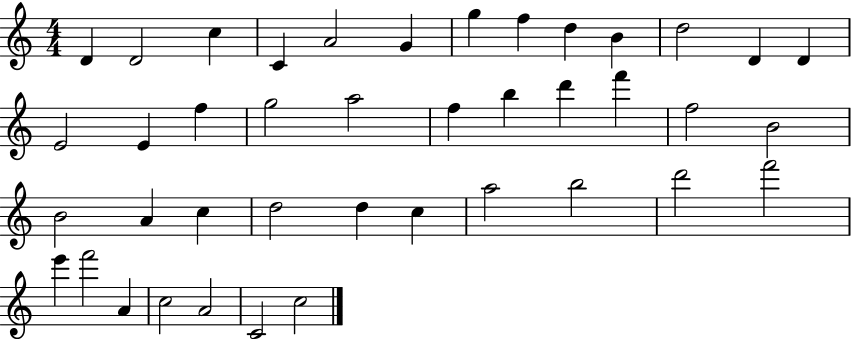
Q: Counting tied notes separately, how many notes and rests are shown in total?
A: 41